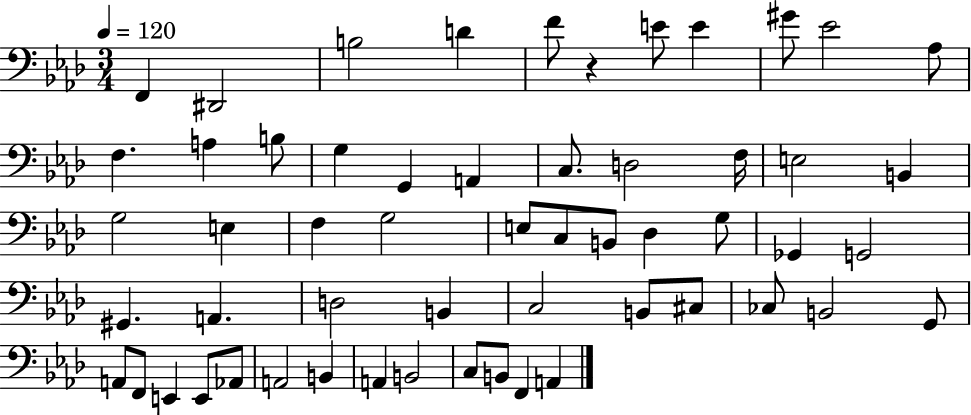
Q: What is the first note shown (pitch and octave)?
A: F2